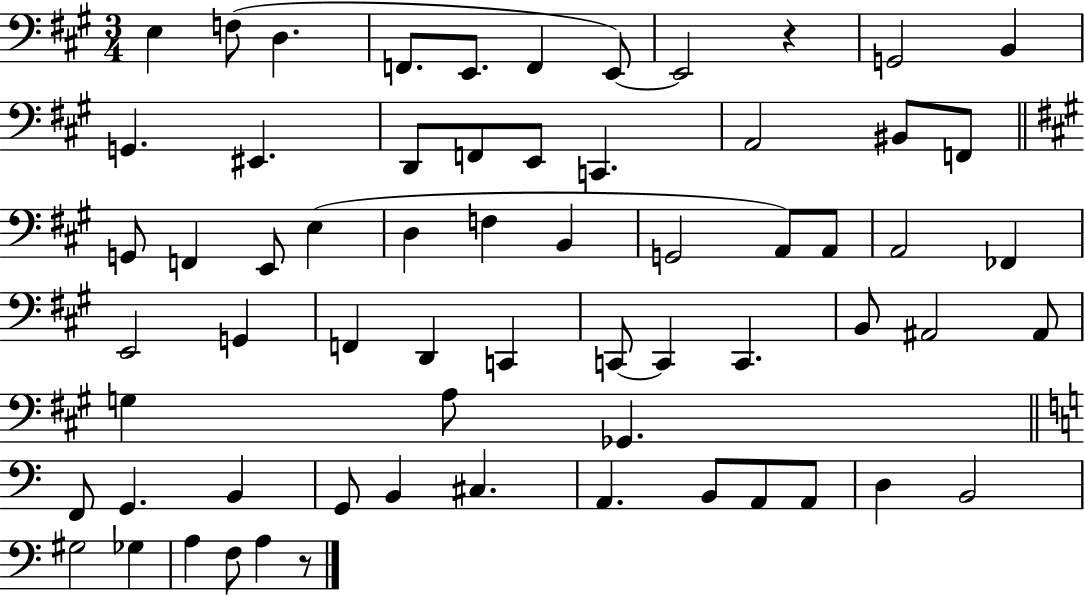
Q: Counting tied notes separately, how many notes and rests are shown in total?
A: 64